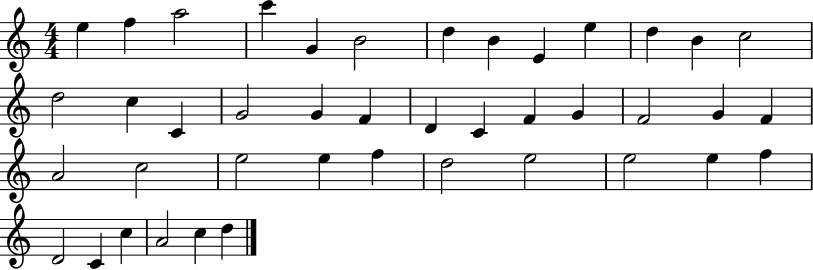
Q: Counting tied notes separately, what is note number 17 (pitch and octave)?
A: G4